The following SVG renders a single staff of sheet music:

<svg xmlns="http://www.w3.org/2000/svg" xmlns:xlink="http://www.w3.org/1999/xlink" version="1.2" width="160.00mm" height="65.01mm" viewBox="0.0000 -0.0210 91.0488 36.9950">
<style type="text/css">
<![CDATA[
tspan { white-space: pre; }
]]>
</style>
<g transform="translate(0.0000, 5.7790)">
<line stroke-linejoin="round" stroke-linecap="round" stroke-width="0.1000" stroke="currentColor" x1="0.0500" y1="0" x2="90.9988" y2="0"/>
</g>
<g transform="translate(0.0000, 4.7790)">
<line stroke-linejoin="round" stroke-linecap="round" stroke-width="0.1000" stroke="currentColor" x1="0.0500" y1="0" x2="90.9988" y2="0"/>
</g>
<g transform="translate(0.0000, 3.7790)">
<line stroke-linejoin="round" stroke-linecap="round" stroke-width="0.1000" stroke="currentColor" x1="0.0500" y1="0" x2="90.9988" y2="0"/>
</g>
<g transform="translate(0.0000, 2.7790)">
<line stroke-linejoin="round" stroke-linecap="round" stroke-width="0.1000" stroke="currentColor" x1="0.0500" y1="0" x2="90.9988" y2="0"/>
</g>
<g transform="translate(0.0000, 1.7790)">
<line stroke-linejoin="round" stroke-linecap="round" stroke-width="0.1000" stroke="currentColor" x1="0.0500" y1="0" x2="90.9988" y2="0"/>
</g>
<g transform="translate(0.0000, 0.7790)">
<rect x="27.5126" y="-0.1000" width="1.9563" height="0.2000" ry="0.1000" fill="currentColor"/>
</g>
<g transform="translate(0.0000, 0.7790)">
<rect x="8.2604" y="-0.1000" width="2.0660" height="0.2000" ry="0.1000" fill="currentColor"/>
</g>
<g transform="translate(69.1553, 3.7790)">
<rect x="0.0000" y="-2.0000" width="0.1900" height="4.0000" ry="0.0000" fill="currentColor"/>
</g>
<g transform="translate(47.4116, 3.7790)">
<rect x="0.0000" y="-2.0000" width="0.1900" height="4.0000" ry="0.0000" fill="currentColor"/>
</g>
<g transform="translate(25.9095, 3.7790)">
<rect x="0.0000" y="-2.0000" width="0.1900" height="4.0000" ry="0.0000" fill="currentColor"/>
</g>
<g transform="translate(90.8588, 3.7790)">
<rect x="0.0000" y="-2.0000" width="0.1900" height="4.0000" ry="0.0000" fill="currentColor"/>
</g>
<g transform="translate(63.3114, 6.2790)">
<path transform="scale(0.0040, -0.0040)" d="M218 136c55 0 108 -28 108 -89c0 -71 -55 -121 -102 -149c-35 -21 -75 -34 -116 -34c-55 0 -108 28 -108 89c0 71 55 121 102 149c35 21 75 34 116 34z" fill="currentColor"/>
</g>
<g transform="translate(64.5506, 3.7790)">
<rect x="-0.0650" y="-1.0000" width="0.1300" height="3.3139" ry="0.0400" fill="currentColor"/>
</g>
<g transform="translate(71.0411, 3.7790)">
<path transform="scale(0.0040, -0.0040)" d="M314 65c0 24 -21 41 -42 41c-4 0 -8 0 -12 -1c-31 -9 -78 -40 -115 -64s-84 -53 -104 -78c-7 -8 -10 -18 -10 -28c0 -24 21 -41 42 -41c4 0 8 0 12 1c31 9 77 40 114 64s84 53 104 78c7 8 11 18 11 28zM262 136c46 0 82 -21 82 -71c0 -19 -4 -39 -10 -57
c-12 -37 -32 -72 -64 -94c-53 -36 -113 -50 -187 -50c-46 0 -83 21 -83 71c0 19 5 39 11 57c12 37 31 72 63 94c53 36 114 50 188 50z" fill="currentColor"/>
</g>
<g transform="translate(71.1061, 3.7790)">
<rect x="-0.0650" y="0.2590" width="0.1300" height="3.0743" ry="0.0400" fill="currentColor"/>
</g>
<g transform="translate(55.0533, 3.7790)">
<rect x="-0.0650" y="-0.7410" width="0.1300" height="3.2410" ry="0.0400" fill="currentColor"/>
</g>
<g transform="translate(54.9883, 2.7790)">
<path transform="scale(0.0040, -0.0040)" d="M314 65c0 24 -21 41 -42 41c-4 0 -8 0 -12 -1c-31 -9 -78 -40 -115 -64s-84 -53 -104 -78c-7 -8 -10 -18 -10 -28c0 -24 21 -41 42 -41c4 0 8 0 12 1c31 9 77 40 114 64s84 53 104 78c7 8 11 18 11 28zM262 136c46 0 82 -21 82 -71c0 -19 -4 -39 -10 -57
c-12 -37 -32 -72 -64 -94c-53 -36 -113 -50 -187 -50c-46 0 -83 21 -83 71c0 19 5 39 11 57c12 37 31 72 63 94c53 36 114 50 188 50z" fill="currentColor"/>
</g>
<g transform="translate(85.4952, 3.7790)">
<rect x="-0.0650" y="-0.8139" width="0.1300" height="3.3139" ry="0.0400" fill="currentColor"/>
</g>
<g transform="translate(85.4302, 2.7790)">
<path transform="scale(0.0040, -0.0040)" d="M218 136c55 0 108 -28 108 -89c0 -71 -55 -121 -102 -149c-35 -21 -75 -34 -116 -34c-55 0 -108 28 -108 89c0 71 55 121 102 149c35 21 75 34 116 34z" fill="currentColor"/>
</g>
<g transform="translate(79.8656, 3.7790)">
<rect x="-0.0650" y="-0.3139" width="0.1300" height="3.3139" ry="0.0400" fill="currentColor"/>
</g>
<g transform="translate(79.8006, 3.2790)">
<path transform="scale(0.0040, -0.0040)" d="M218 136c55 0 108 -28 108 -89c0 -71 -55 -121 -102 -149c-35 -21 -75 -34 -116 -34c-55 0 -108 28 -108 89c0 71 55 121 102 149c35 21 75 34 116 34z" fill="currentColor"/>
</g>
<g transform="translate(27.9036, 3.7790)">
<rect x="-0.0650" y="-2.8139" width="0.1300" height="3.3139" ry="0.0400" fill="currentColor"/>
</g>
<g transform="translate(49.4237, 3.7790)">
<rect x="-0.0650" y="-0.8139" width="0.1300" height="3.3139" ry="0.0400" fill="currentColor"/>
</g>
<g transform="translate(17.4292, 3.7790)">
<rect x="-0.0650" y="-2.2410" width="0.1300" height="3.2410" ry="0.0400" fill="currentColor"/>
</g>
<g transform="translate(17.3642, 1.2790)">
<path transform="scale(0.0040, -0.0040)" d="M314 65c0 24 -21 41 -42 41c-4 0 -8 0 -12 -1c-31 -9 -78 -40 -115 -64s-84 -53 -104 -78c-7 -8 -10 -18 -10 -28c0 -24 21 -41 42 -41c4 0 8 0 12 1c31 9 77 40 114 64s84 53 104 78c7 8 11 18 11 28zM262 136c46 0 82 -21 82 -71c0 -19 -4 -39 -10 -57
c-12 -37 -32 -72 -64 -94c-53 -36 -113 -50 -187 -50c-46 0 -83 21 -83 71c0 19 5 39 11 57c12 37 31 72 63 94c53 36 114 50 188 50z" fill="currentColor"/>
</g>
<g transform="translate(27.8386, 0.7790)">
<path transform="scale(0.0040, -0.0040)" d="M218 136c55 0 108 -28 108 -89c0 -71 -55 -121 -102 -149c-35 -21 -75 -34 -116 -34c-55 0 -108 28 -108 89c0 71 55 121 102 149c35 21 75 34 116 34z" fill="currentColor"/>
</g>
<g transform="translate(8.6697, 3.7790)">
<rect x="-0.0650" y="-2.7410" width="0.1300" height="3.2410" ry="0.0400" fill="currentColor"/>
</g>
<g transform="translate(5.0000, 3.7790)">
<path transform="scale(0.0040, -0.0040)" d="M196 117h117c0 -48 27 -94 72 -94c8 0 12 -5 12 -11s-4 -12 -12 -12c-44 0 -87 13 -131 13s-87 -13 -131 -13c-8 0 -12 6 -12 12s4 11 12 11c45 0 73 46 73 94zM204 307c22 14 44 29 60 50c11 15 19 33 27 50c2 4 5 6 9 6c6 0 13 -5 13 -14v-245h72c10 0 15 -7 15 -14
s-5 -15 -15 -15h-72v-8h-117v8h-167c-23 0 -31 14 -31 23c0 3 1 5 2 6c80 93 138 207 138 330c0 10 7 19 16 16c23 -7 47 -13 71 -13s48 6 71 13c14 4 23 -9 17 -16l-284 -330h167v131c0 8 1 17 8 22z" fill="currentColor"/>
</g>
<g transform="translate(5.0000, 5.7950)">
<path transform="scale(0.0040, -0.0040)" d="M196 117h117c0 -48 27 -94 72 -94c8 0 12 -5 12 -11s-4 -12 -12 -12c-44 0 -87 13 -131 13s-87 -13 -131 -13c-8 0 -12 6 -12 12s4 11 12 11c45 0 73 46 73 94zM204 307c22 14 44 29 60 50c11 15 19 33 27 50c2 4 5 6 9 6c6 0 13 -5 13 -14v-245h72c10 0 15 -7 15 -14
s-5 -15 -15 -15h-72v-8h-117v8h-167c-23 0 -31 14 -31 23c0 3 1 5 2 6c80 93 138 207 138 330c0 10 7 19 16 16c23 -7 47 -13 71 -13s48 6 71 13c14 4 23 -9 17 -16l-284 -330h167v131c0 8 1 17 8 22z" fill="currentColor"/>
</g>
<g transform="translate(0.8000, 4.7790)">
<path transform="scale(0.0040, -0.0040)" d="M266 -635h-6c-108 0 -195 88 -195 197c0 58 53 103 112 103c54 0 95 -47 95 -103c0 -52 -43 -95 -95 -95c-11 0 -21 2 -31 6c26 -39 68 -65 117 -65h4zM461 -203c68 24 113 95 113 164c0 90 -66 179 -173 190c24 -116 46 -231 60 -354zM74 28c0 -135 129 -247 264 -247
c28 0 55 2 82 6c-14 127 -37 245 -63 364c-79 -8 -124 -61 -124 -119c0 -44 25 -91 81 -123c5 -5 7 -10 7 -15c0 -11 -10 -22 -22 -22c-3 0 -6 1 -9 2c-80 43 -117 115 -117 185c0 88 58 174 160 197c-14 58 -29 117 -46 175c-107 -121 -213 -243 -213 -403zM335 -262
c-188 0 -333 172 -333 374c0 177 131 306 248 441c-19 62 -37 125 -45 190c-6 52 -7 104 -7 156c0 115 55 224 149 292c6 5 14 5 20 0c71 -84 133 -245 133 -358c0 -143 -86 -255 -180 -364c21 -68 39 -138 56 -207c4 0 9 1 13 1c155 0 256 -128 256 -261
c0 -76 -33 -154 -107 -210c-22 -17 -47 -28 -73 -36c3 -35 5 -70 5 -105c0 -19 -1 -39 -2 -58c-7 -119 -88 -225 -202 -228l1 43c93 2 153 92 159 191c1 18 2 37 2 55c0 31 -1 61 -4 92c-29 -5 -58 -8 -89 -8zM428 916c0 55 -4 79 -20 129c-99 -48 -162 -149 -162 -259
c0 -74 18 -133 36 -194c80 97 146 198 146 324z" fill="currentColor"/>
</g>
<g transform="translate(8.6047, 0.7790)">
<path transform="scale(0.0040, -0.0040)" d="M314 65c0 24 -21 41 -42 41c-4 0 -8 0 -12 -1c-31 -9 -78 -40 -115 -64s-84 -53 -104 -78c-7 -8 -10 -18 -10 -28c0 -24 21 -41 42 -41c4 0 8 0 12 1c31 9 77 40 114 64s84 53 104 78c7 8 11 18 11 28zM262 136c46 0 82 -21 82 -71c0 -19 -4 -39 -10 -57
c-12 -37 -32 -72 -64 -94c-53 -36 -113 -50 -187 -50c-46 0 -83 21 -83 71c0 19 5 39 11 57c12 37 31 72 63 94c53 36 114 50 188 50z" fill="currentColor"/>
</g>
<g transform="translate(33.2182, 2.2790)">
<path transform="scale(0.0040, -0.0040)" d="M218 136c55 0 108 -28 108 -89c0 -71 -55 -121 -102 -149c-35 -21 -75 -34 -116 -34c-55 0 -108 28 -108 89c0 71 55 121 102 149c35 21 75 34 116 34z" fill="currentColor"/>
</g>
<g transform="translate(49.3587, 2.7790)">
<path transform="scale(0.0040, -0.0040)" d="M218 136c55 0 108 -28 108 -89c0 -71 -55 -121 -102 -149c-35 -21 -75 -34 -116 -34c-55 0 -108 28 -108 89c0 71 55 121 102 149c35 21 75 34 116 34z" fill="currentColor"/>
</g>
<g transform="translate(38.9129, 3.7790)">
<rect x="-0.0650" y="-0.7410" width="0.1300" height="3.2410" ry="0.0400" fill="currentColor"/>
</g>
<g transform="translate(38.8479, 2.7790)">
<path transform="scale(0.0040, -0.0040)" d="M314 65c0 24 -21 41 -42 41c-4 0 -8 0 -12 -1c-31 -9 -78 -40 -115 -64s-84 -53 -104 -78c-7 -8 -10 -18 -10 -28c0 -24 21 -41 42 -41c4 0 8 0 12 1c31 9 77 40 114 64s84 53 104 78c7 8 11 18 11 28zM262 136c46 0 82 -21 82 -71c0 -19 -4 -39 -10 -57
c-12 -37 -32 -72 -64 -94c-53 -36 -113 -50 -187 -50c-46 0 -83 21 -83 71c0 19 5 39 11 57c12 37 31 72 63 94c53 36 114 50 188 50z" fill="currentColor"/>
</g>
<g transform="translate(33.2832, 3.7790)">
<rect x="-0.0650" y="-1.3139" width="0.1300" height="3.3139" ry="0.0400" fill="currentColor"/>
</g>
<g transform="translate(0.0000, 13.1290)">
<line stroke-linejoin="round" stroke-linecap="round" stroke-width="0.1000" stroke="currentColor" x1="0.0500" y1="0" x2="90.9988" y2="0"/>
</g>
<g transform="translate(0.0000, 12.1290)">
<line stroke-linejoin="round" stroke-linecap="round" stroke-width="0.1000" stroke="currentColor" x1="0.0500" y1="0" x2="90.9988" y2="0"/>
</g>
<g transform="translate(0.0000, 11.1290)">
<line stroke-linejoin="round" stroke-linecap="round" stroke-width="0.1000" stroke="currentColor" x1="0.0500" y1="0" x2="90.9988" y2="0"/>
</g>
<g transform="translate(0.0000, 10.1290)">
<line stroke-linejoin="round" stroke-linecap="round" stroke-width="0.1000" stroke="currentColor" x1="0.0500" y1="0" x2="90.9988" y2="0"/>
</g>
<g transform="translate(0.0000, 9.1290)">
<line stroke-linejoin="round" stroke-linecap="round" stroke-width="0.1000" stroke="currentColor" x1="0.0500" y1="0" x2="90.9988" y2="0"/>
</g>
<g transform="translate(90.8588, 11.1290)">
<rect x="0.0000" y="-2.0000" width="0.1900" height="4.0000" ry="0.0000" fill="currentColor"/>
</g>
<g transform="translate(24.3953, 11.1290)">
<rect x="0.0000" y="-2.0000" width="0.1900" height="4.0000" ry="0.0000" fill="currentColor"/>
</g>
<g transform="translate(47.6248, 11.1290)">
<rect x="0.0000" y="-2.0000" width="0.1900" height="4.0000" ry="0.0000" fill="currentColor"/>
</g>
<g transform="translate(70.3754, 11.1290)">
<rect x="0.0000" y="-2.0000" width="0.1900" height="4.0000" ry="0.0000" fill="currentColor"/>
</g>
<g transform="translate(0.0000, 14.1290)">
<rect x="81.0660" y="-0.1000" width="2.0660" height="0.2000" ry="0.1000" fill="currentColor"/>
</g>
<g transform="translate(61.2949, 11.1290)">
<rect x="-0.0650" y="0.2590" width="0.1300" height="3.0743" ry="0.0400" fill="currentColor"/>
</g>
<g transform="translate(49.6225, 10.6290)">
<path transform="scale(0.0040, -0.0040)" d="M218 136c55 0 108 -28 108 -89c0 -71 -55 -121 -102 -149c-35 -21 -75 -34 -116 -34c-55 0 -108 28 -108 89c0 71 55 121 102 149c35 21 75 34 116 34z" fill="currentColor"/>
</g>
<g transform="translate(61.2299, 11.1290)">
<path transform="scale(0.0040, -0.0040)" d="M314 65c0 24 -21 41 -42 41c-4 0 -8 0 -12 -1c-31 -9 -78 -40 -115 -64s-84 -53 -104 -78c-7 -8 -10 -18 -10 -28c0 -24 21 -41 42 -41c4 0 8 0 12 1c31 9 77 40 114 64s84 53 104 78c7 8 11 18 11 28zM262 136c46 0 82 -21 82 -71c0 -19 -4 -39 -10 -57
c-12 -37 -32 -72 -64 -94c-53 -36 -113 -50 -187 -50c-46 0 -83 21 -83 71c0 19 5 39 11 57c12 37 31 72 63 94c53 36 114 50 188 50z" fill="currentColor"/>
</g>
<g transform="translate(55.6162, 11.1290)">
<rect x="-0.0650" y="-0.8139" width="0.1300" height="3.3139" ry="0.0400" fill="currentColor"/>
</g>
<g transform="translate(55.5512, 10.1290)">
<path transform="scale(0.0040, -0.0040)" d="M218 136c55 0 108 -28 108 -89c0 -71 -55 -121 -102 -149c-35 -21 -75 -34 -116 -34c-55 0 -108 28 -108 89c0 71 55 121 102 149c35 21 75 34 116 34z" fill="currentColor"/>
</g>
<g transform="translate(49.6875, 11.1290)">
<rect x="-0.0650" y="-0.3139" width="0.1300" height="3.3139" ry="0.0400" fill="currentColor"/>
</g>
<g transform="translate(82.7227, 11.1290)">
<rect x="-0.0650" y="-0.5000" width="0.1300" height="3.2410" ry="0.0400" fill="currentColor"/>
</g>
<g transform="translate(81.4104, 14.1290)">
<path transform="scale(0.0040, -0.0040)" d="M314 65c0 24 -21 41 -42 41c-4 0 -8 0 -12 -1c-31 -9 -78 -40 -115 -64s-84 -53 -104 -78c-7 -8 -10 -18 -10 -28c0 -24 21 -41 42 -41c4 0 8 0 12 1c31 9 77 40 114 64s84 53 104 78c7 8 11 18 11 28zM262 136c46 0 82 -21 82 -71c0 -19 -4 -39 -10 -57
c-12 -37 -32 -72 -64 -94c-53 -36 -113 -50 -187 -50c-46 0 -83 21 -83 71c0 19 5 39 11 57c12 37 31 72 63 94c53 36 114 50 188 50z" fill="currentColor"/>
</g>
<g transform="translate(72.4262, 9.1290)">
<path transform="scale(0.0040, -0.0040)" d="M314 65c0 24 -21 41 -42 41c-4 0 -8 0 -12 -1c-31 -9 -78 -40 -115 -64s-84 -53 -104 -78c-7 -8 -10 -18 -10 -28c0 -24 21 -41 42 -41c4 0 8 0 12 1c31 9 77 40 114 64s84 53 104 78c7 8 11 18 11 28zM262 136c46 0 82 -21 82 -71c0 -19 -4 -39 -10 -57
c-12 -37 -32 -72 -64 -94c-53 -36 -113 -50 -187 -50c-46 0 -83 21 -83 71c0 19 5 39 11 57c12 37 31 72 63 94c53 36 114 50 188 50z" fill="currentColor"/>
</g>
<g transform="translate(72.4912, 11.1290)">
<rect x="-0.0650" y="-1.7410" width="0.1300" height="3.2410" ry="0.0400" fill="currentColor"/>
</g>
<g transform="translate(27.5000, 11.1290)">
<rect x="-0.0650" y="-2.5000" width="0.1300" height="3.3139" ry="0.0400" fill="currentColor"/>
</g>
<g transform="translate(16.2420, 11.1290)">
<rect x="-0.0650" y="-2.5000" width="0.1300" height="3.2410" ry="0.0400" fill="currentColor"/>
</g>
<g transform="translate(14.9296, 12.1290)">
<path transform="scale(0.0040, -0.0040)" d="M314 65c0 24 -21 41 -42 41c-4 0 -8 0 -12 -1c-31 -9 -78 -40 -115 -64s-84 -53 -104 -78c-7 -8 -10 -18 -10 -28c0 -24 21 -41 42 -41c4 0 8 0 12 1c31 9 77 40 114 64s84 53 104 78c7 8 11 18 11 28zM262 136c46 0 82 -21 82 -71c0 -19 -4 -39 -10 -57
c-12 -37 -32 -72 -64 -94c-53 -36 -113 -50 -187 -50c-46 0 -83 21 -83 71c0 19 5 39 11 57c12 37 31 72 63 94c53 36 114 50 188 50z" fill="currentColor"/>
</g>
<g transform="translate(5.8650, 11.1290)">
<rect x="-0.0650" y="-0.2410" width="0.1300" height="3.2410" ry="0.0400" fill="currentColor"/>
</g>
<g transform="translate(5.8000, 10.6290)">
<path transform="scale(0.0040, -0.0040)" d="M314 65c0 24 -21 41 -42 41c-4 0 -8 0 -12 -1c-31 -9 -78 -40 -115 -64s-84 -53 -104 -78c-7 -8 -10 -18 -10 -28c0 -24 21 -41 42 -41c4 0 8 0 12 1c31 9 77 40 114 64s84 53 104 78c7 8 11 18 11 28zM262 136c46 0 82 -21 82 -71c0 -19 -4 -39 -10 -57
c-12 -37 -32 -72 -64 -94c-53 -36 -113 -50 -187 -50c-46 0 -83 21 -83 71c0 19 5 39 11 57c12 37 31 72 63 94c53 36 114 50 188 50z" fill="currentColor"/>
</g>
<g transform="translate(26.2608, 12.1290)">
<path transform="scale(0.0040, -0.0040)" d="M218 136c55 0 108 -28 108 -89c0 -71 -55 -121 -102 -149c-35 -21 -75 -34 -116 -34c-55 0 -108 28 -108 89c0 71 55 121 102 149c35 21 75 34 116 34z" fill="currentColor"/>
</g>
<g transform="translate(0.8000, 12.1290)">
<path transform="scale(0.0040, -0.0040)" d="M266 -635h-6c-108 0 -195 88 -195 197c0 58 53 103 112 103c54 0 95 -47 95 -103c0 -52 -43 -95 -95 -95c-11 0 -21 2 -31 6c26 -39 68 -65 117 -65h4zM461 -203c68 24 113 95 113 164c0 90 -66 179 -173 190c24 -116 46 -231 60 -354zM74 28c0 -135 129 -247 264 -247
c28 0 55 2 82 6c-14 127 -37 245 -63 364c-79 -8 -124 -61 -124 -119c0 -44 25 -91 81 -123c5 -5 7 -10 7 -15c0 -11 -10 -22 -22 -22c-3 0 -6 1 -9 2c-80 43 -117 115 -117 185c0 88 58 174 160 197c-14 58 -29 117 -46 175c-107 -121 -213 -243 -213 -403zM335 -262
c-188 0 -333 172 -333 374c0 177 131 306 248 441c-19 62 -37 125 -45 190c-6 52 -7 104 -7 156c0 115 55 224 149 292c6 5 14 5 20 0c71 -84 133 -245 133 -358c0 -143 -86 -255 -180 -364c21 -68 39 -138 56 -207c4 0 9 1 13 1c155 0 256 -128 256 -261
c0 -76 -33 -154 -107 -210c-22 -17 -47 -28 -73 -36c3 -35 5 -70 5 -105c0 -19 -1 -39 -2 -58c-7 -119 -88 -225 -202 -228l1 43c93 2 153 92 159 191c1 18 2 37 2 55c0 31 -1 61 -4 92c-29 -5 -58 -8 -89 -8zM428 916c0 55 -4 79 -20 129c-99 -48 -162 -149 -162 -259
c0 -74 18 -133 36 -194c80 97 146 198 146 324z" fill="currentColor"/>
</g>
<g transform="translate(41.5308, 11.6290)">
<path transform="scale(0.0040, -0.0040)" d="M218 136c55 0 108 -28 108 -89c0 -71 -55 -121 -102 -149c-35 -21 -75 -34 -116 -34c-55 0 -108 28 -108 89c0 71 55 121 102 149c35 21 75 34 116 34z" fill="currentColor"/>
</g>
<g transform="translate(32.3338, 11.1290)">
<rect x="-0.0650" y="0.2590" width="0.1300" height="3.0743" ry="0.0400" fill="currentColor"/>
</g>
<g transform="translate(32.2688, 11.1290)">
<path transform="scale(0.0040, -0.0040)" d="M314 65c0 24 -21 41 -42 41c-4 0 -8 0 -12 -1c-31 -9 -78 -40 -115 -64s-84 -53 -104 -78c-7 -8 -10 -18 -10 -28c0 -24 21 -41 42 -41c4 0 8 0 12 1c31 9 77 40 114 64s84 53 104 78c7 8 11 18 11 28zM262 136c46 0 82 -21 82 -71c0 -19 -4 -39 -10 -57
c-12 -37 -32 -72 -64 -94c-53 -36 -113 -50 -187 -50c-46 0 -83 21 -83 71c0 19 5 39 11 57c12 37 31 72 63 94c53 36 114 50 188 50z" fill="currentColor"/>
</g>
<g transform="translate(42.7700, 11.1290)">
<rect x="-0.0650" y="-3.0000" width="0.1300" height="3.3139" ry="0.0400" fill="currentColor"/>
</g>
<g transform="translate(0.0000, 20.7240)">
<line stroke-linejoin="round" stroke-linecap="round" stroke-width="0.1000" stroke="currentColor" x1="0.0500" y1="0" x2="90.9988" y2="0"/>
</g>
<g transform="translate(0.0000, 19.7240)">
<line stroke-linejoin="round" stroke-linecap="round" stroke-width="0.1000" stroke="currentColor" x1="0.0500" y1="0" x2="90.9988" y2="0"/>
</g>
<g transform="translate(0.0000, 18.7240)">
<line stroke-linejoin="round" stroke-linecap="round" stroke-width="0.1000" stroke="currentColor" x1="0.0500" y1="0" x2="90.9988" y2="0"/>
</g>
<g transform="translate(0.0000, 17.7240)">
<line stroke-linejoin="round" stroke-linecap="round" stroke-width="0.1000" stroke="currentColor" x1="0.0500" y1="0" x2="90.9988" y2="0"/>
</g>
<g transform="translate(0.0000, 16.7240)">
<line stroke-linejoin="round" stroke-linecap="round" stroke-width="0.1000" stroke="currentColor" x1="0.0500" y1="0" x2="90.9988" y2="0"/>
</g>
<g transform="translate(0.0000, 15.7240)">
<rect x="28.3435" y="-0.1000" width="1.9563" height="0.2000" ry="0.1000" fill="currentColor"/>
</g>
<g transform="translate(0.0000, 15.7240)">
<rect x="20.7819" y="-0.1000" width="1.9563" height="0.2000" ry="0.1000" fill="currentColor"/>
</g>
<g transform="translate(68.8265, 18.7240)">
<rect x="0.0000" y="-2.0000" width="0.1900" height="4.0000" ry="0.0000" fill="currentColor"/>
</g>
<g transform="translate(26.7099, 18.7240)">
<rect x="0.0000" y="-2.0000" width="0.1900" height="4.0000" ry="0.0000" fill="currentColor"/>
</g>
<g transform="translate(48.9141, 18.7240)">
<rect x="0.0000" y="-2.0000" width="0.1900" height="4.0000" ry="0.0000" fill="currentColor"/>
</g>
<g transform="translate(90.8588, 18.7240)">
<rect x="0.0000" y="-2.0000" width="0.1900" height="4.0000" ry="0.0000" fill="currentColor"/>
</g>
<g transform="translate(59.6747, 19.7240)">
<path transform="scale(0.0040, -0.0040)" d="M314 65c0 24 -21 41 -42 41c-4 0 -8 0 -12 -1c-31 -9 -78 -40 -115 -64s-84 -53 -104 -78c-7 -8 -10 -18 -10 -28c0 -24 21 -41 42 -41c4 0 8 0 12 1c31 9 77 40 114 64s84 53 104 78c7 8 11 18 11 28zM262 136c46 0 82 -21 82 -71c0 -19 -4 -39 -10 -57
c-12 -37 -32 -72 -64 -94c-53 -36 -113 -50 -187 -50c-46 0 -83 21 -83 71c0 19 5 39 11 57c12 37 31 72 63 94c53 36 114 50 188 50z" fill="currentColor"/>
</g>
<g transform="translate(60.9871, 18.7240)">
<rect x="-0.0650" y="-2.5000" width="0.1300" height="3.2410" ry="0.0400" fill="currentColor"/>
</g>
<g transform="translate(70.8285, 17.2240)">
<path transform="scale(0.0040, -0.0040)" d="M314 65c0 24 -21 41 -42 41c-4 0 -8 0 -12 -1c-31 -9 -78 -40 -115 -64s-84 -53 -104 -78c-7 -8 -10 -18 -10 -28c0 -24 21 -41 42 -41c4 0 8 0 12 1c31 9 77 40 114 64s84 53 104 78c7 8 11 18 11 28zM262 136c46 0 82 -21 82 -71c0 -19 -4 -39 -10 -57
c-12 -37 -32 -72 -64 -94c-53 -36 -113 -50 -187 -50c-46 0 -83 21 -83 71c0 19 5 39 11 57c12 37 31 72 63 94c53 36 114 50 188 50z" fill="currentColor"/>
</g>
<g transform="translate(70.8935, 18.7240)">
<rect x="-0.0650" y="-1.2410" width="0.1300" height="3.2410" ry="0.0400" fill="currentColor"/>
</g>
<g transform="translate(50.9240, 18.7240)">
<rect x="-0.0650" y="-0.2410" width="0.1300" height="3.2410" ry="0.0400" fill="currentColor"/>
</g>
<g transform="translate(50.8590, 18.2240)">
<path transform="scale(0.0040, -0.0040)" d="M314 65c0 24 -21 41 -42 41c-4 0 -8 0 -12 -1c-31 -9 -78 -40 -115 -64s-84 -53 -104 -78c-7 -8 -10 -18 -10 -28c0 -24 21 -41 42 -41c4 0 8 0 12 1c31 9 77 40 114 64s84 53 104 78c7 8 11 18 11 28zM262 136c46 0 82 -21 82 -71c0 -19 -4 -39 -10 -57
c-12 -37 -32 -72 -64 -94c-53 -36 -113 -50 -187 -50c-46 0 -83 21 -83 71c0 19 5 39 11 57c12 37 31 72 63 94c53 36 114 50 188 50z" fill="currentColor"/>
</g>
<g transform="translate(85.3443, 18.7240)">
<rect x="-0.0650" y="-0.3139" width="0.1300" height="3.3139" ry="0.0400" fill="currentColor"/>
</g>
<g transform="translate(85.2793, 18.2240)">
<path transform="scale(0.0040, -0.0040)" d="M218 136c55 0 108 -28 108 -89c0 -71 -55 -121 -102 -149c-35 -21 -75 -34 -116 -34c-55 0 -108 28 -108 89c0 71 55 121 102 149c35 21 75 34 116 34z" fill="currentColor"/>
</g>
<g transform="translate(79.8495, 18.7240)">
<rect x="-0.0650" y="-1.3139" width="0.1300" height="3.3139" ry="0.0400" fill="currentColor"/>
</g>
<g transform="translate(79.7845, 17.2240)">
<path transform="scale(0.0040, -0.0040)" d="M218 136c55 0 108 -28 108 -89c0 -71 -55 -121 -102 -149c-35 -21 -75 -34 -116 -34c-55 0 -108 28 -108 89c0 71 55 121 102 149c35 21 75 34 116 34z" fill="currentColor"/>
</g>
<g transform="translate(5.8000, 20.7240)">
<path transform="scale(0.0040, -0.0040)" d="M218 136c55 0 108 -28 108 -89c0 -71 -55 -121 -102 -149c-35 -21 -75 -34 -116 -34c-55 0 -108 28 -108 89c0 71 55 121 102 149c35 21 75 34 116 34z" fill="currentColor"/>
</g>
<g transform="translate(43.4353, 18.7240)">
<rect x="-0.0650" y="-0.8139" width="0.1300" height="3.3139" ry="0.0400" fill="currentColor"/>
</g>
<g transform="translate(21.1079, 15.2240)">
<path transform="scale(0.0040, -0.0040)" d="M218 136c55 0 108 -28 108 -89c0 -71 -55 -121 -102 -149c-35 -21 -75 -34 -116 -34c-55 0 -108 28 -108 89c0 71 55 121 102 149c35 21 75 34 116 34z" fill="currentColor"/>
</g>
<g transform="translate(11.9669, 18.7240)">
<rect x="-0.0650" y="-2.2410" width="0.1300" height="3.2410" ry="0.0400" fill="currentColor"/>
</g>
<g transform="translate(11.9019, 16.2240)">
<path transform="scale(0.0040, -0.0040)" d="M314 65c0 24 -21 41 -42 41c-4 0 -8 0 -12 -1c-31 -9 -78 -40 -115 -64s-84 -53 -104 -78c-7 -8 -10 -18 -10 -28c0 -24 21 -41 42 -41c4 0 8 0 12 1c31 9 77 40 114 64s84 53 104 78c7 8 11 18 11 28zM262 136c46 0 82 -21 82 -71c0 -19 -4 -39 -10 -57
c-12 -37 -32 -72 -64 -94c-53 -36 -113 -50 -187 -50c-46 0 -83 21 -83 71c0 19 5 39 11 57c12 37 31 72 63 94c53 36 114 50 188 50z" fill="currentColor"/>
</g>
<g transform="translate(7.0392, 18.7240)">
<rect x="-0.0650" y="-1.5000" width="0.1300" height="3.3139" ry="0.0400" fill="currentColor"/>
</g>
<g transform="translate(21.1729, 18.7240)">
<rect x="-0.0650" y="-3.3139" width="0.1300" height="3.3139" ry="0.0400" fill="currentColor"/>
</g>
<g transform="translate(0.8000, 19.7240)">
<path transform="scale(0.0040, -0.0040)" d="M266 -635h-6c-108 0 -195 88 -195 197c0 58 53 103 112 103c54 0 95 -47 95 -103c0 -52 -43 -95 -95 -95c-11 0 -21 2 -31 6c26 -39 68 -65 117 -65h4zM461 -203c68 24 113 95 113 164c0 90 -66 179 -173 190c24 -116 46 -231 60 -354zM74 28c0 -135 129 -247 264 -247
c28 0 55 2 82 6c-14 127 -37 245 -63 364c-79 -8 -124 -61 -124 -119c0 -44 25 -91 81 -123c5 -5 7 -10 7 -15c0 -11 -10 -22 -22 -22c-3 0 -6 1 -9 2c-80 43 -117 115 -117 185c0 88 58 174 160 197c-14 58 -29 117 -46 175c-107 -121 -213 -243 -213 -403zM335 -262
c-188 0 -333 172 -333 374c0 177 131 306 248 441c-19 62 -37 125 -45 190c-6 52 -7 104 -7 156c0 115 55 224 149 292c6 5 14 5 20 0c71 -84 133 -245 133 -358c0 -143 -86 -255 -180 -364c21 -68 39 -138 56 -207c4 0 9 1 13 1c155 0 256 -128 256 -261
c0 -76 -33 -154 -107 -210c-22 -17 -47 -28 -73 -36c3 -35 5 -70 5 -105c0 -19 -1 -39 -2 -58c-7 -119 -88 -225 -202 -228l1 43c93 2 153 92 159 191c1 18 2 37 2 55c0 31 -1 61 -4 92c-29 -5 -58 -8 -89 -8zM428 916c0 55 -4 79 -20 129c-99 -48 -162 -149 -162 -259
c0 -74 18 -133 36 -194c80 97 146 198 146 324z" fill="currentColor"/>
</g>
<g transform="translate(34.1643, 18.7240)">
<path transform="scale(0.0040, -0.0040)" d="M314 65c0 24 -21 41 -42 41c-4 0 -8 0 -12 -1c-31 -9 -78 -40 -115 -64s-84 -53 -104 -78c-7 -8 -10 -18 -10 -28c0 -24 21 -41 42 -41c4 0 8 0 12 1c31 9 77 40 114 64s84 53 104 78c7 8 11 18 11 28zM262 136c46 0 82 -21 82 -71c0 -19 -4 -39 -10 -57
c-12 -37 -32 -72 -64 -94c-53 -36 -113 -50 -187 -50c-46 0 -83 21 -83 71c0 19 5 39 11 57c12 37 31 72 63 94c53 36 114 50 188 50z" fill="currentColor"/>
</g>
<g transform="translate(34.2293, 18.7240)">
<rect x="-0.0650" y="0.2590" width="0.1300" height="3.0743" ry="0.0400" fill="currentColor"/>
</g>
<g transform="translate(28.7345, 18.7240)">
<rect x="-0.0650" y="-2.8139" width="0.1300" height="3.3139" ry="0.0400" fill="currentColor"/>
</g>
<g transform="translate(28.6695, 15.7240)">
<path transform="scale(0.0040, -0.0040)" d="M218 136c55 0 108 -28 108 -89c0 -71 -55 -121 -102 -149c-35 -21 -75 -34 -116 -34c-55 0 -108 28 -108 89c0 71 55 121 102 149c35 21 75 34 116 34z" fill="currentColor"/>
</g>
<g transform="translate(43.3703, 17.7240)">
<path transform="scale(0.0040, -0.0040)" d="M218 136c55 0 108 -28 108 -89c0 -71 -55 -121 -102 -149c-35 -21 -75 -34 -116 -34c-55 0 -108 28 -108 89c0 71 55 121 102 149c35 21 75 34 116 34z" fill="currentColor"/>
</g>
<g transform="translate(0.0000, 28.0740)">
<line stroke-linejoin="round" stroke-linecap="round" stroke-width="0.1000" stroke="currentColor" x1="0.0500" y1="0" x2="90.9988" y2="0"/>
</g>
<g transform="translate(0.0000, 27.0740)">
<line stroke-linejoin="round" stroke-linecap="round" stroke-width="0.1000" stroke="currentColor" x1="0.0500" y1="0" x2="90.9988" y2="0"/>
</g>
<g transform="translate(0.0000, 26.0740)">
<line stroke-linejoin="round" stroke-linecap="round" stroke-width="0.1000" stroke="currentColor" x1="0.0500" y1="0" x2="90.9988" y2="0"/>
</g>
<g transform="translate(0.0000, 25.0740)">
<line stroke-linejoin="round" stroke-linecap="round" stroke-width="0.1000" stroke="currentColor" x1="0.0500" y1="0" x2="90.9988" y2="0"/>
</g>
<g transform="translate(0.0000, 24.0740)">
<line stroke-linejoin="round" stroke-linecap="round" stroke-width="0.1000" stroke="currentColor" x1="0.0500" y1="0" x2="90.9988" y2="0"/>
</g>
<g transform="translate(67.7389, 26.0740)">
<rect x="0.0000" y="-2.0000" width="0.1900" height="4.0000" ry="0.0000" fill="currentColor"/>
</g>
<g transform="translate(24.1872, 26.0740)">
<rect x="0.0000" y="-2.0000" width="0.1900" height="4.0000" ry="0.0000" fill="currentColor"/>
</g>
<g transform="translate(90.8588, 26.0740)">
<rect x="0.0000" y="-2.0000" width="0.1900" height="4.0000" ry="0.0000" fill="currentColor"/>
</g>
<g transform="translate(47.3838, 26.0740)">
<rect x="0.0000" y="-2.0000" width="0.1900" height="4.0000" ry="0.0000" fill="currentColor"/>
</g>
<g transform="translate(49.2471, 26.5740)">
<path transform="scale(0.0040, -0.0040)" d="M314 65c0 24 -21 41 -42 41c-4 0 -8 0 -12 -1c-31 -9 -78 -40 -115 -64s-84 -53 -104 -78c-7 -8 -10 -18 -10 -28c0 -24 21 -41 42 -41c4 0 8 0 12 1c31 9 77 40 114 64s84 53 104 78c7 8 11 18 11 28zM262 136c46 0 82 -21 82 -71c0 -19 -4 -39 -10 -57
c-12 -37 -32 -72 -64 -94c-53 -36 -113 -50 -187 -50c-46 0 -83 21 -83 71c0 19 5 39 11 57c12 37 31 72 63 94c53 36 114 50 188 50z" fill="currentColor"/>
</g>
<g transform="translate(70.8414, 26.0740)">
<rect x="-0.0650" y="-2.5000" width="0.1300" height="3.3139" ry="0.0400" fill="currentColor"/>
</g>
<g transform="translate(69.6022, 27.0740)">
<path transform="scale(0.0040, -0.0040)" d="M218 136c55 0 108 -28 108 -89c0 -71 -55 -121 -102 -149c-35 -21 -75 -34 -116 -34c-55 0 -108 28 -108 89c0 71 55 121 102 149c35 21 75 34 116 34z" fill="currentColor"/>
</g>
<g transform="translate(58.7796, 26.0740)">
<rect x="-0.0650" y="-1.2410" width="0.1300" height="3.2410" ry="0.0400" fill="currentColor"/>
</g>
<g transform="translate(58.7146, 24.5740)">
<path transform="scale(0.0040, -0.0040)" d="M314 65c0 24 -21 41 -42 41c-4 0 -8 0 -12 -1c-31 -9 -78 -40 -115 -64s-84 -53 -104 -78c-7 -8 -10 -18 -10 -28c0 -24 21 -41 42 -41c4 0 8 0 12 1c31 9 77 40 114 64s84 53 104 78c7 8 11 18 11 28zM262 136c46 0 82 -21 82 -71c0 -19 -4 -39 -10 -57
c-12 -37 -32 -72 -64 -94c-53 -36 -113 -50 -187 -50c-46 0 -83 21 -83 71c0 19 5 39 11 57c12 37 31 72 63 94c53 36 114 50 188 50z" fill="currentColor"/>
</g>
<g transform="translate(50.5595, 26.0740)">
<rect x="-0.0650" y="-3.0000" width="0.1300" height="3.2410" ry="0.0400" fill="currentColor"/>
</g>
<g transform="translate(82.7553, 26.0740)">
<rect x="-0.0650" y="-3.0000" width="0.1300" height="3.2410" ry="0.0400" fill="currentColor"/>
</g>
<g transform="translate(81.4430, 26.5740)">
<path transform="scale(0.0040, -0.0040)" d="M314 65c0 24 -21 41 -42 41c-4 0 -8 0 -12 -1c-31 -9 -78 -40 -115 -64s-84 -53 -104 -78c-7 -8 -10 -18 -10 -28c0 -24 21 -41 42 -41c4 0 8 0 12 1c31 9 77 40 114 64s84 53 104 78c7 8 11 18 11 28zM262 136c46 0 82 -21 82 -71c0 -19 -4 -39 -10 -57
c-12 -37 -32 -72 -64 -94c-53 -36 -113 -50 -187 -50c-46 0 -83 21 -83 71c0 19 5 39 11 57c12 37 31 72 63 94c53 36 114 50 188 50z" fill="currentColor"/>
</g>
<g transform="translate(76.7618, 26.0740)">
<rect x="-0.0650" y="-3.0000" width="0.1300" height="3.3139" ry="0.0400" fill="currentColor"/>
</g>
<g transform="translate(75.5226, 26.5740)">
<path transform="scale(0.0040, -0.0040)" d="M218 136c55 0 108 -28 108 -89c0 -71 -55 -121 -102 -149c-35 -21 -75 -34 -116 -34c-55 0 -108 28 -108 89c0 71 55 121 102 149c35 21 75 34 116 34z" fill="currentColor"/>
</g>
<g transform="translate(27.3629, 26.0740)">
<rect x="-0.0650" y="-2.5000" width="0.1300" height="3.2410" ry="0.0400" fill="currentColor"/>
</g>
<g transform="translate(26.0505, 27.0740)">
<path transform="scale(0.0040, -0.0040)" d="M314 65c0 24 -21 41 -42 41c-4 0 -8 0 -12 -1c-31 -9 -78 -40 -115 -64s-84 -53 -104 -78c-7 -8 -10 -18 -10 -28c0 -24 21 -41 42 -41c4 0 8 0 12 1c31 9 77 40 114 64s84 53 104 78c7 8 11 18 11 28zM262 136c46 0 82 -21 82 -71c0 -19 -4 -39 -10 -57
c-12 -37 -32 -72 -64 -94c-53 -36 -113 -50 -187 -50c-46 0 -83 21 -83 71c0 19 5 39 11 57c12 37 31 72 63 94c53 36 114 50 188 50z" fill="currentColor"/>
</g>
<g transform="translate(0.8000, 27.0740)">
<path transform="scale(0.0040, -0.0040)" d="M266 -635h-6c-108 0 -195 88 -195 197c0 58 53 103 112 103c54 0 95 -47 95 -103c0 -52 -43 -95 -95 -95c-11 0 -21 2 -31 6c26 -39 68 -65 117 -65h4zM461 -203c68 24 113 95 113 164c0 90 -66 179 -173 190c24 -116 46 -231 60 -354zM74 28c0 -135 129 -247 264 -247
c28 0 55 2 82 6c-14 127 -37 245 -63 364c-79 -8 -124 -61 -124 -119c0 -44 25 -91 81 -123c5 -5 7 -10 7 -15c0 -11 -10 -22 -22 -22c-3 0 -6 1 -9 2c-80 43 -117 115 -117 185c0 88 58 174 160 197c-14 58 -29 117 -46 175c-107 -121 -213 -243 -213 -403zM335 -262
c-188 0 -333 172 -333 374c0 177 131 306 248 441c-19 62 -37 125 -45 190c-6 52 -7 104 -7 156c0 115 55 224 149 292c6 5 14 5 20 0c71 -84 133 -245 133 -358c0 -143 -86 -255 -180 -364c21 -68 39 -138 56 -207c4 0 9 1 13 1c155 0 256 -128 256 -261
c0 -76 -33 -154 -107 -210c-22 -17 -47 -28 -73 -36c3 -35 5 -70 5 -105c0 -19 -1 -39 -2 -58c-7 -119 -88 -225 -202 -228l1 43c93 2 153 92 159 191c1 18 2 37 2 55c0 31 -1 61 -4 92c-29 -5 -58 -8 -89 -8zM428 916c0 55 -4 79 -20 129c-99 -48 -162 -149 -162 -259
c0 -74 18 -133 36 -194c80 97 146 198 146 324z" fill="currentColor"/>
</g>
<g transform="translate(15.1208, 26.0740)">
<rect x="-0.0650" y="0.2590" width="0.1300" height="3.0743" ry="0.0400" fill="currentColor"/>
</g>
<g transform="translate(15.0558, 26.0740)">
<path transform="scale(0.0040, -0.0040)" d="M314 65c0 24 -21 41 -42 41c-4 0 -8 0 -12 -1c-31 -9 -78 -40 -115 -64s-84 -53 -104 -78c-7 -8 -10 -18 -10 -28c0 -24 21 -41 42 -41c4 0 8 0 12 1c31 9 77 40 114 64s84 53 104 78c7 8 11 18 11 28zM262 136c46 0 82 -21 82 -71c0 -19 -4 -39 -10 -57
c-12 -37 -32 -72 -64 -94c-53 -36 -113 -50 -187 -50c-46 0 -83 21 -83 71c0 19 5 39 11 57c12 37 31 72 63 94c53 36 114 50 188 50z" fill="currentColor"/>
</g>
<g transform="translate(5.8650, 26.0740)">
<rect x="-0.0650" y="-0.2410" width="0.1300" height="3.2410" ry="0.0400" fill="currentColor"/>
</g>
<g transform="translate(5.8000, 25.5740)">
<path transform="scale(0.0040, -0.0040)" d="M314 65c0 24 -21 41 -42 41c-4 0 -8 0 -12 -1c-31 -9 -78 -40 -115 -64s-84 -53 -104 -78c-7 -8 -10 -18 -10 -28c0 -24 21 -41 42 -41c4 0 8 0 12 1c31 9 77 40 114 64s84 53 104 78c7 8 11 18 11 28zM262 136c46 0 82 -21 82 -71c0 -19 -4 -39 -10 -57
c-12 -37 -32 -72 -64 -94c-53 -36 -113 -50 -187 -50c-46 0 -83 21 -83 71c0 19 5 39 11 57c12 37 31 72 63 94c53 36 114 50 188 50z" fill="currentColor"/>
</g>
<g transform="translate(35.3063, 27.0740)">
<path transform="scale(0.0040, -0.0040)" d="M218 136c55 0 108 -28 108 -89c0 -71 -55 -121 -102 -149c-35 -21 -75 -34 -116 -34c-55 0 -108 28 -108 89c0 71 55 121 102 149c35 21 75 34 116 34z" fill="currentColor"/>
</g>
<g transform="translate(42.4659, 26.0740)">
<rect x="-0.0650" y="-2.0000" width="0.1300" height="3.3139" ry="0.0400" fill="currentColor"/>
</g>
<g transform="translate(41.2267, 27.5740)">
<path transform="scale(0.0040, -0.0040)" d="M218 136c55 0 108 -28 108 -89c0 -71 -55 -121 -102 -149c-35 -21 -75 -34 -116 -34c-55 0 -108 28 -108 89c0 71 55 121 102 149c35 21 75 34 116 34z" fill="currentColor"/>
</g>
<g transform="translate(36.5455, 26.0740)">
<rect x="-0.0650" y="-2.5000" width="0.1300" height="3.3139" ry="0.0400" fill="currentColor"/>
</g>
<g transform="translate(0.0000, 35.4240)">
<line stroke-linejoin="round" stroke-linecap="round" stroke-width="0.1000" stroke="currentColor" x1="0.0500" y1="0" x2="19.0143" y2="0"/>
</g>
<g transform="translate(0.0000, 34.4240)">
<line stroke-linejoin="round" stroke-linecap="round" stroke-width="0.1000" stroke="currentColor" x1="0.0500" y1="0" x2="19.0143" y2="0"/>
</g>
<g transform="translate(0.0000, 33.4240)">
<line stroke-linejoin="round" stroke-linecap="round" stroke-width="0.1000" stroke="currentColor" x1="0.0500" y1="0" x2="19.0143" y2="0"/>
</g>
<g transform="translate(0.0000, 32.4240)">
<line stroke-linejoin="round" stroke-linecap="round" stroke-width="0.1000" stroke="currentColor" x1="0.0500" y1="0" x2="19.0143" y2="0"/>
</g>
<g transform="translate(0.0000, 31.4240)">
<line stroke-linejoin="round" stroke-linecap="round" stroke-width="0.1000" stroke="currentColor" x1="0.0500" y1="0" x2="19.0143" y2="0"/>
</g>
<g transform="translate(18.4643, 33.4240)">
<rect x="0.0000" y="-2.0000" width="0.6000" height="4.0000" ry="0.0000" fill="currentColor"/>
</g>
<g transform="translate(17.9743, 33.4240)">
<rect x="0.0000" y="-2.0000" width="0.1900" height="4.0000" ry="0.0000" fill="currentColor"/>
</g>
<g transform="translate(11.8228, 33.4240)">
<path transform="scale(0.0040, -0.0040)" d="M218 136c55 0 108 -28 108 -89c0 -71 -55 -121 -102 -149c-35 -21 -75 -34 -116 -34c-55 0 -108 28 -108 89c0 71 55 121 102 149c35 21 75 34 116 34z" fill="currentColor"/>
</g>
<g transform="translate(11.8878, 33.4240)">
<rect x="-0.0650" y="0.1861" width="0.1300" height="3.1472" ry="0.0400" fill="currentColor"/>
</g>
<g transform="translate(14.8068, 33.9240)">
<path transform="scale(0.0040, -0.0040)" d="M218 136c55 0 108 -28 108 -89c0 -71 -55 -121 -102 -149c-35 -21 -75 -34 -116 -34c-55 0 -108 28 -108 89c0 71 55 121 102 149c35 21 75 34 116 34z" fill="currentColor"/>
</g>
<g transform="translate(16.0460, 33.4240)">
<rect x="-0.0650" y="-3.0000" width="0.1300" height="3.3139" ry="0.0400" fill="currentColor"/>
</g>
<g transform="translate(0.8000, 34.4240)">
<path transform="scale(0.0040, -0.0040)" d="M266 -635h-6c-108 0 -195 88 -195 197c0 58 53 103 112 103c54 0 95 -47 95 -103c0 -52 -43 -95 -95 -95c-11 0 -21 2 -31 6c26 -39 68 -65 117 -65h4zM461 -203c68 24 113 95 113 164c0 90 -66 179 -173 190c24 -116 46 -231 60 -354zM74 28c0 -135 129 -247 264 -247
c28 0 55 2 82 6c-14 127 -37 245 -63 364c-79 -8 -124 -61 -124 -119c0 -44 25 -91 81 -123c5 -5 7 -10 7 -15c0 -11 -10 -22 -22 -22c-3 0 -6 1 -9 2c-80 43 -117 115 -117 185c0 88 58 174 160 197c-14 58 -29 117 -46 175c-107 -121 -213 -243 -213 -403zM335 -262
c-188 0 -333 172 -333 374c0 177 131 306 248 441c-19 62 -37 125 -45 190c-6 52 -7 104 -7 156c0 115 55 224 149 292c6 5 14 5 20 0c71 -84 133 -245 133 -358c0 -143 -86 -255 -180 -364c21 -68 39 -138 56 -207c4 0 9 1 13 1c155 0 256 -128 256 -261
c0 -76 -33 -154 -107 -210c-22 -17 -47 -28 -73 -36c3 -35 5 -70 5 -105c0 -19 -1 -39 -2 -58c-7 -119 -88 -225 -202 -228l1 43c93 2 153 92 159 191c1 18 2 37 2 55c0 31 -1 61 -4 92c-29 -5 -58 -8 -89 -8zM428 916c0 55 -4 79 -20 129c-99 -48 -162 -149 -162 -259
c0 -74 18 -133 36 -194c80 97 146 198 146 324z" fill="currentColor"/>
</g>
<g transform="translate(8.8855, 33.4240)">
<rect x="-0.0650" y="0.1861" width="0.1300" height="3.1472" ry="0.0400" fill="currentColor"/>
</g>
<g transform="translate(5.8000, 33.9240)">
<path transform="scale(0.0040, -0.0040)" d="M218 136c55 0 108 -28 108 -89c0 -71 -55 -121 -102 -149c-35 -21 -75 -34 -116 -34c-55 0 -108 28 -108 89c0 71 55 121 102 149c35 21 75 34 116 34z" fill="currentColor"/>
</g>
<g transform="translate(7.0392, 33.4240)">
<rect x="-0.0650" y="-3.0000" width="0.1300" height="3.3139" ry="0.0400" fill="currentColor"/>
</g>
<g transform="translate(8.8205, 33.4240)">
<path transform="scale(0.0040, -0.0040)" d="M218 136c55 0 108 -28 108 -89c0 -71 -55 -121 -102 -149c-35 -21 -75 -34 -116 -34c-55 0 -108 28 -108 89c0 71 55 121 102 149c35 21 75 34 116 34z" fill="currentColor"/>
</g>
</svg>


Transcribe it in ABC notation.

X:1
T:
M:4/4
L:1/8
K:C
a4 g4 | a2 e2 d4 | d2 d4 D2 | B4 c2 d2 |
c4 G4 | G2 B4 A2 | c2 d2 B4 | f4 C4 |
E2 g4 b2 | a2 B4 d2 | c4 G4 | e4 e2 c2 |
c4 B4 | G4 G2 F2 | A4 e4 | G2 A2 A4 |
A2 B2 B2 A2 |]